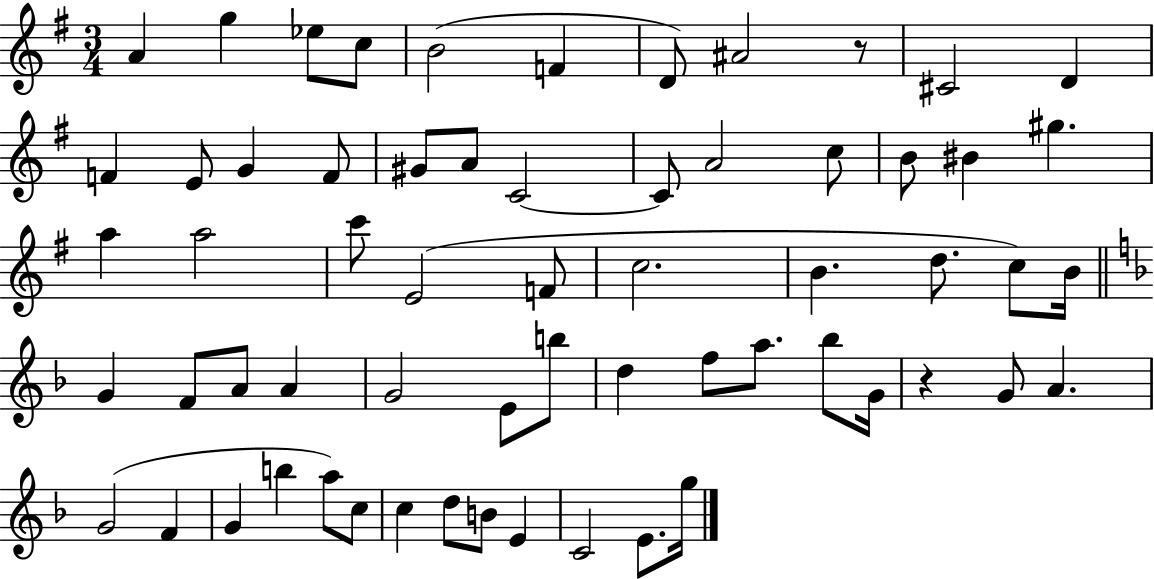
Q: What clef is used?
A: treble